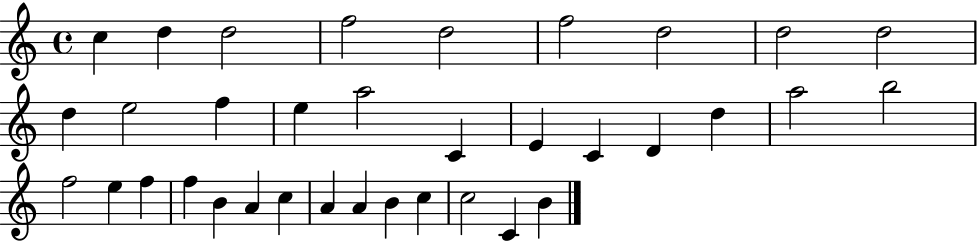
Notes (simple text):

C5/q D5/q D5/h F5/h D5/h F5/h D5/h D5/h D5/h D5/q E5/h F5/q E5/q A5/h C4/q E4/q C4/q D4/q D5/q A5/h B5/h F5/h E5/q F5/q F5/q B4/q A4/q C5/q A4/q A4/q B4/q C5/q C5/h C4/q B4/q